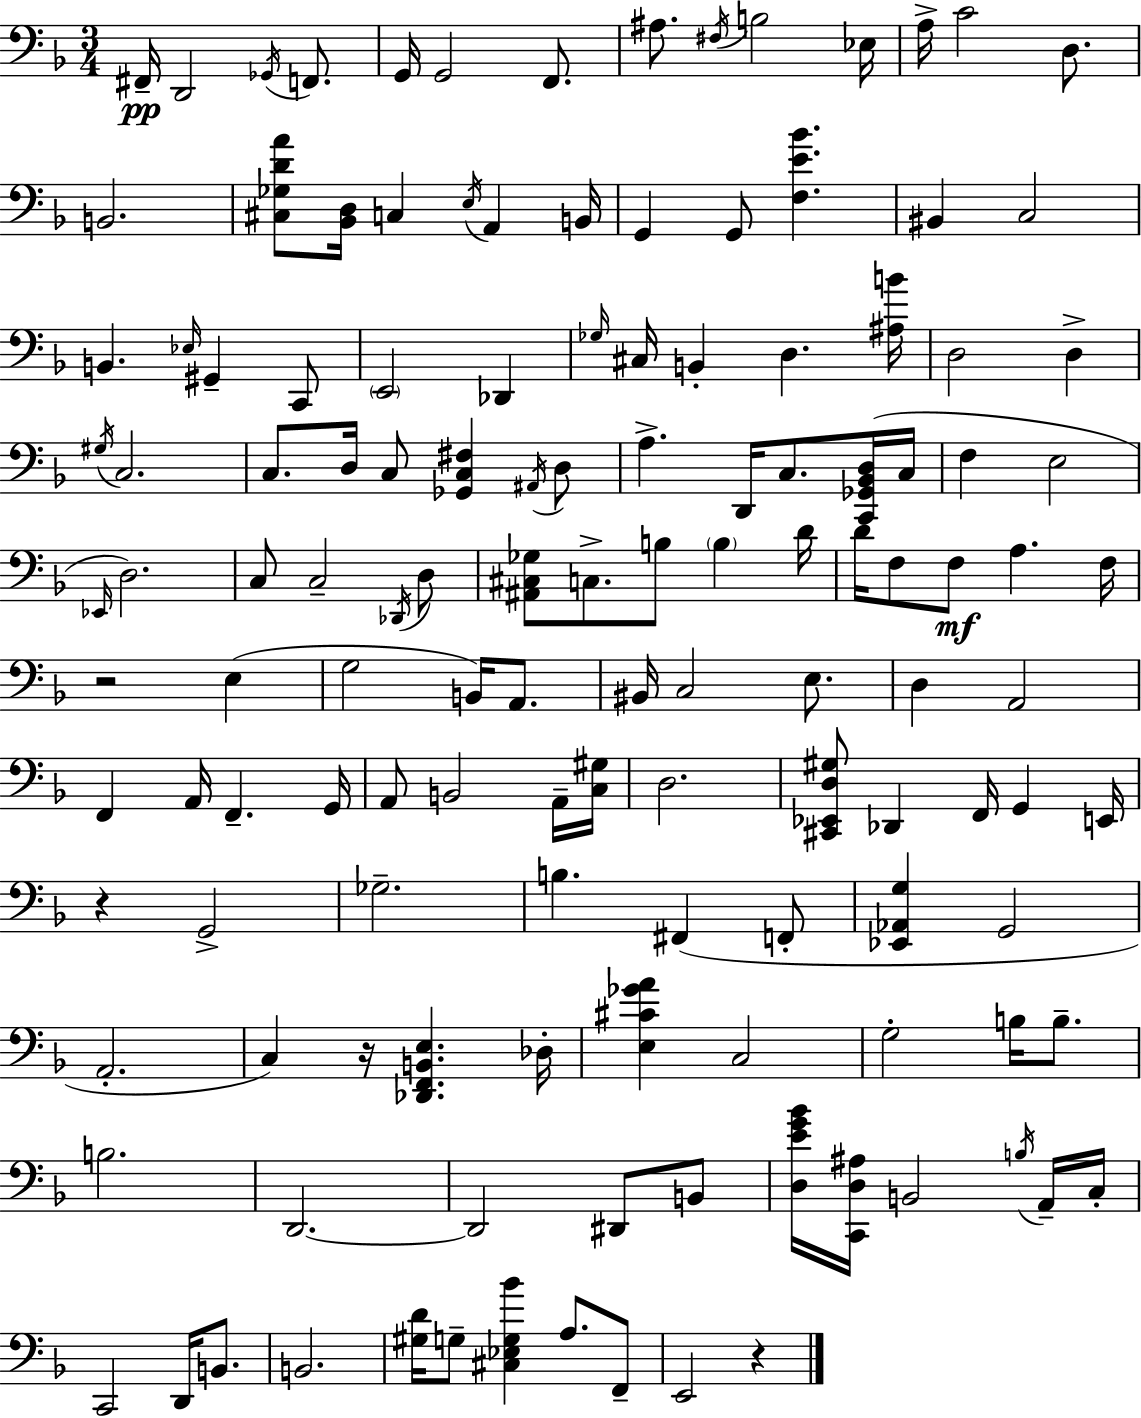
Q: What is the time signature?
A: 3/4